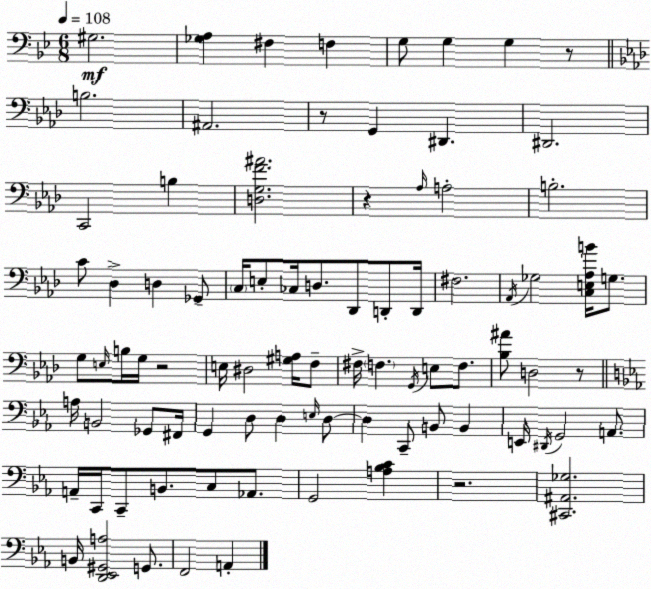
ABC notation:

X:1
T:
M:6/8
L:1/8
Q:1/4=108
K:Bb clef=bass
!mf!^G,6 | [_G,A,]2 ^F,2 =F,2 | G, G,2 G,2 z ||
K:Ab clef=bass
=B,6 | ^A,,6 | z G,,2 ^D,,3 | ^D,,6 |
C,,4 =B,2 | [=D,G,F^A]6 | z2 {A,/2} .=A,4 | .=B,6 |
C !accent!D,2 =D,2 !tenuto!_G,, | C,/2 .=E, _C,/2 =D,3/2 _D,, .=D,, =D,,/2 | ^F,6 | {/A,,/2} _G,4 [C,=E,A,=B]/2 =G,3/2 |
G, {=E,/2} =B,/2 G,/2 z4 | =E,/2 ^D,4 [^G,=A,]/2 !tenuto!F, | !accent!^F,/2 =F,3 {/G,,/2} =E, =F,3/2 | [B,^A] =D,4 z ||
K:Eb clef=bass
=A,/2 =B,,4 _G,, ^F,,/2 | G,,2 D, D,2 {=E,/2} D,- | D,2 !tenuto!C,, =B,, =B,,2 | =E,,/2 {/^D,,/2} G,,4 =A,,3/2 |
!tenuto!=A,,/2 C,,/2 !tenuto!C,, =B,,3/2 C, _A,,3/2 | G,,4 [=A,B,C]2 | z6 | [^C,,^A,,_G,]6 |
=B,,/2 [D,,E,,^G,,=A,]4 =G,,3/2 | F,,4 .=A,,2 |]